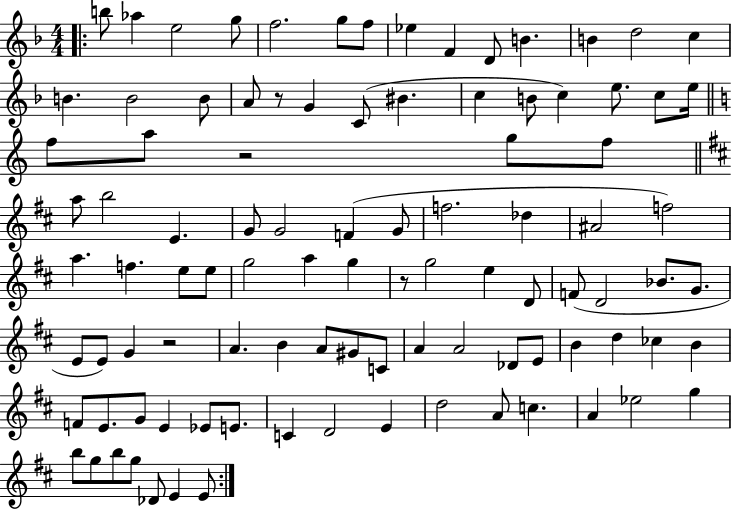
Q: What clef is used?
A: treble